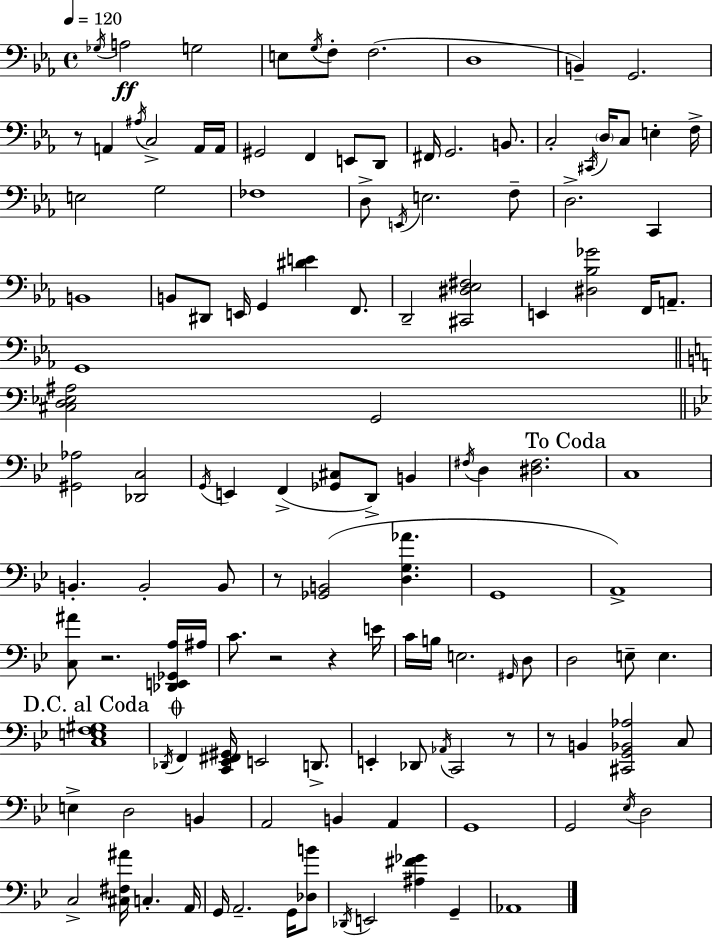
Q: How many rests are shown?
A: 7